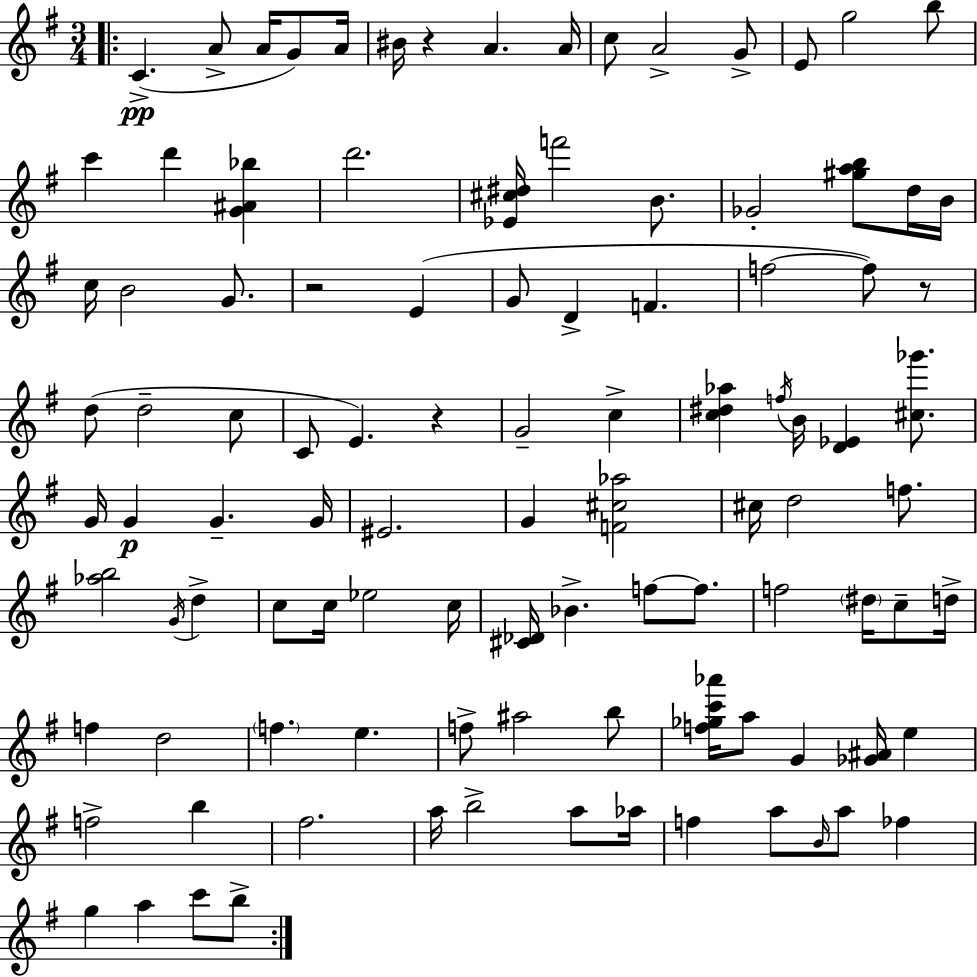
X:1
T:
M:3/4
L:1/8
K:Em
|: (!pp!!accent!C3 !accent!A A/2 G) A/2 | ^B/2 z2 A3 A/2 | c !accent!A4 !accent!G | E g4 b |
c'2 d'2 [G^A_b]2 | d'6 | [_E^c^d]/2 =f'4 B3/2 | ._G4 [^gab] d/2 B/2 |
c/2 B4 G3/2 | z4 (E2 | G !accent!D2 =F3 | =f4- =f) z |
(d !tenuto!d4 c | C E3) z2 | !tenuto!G4 !accent!c2 | [c^d_a]2 {/=f/2} B/2 [=D_E]2 [^c_g']3/2 |
G/2 !p!G2 !tenuto!G3 G/2 | ^E6 | G2 [=F^c_a]4 | ^c/2 d4 =f3/2 |
[_ab]4 {/G/2} !accent!d2 | c c/2 _e4 c/2 | [^C_D]/2 !accent!_B3 =f- =f3/2 | =f4 ^d/2 !tenuto!c !accent!=d/2 |
=f2 d4 | =f3 e3 | !accent!=f ^a4 b | [=f_gc'_a']/2 =a =G2 [_G^A]/2 e2 |
!accent!=f4 b2 | f6 | a/2 !accent!b4 a _a/2 | =f2 a {B/2} a _f2 |
g2 a2 c' !accent!b :|